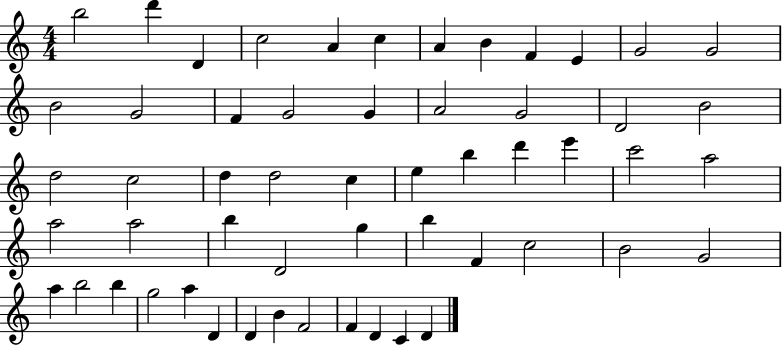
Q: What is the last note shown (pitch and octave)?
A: D4